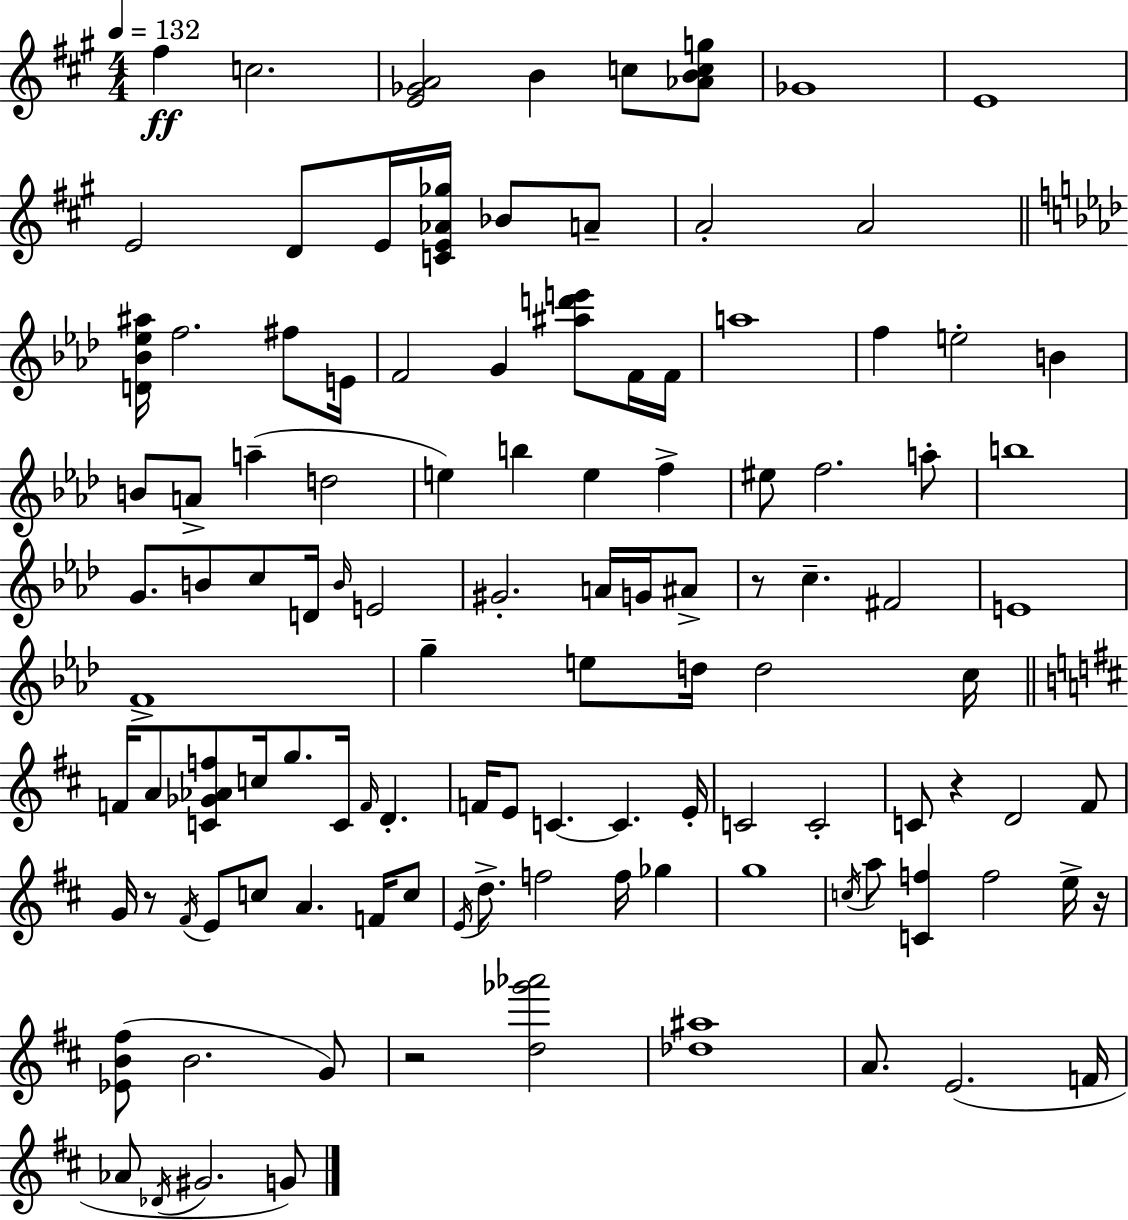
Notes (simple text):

F#5/q C5/h. [E4,Gb4,A4]/h B4/q C5/e [Ab4,B4,C5,G5]/e Gb4/w E4/w E4/h D4/e E4/s [C4,E4,Ab4,Gb5]/s Bb4/e A4/e A4/h A4/h [D4,Bb4,Eb5,A#5]/s F5/h. F#5/e E4/s F4/h G4/q [A#5,D6,E6]/e F4/s F4/s A5/w F5/q E5/h B4/q B4/e A4/e A5/q D5/h E5/q B5/q E5/q F5/q E#5/e F5/h. A5/e B5/w G4/e. B4/e C5/e D4/s {B4/s} E4/h G#4/h. A4/s G4/s A#4/e R/e C5/q. F#4/h E4/w F4/w G5/q E5/e D5/s D5/h C5/s F4/s A4/e [C4,Gb4,Ab4,F5]/e C5/s G5/e. C4/s {F4/s} D4/q. F4/s E4/e C4/q. C4/q. E4/s C4/h C4/h C4/e R/q D4/h F#4/e G4/s R/e {F#4/s} E4/e C5/e A4/q. F4/s C5/e {E4/s} D5/e. F5/h F5/s Gb5/q G5/w {C5/s} A5/e [C4,F5]/q F5/h E5/s R/s [Eb4,B4,F#5]/e B4/h. G4/e R/h [D5,Gb6,Ab6]/h [Db5,A#5]/w A4/e. E4/h. F4/s Ab4/e {Db4/s} G#4/h. G4/e